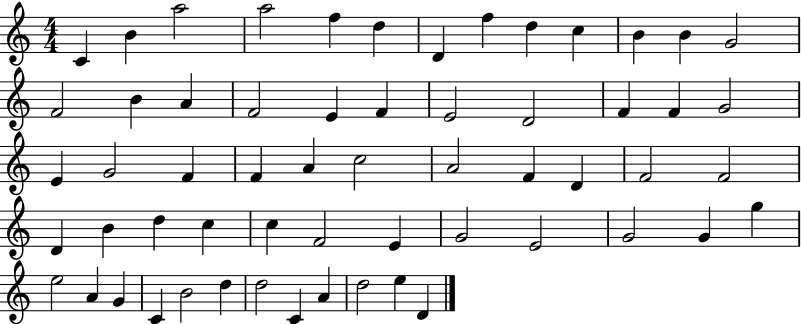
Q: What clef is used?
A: treble